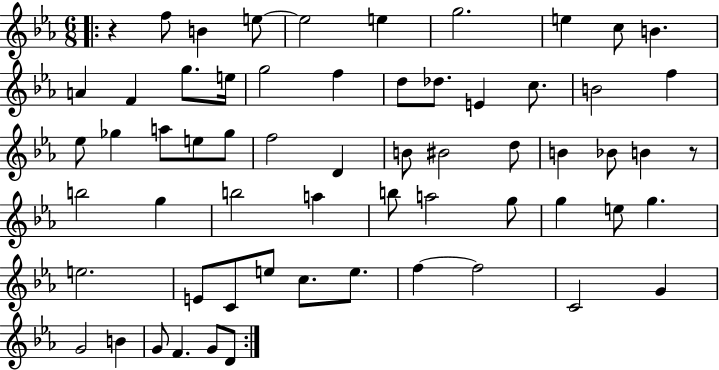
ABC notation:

X:1
T:
M:6/8
L:1/8
K:Eb
|: z2 f =B2 =e- | =e4 =e2 | g6 | =e2 c =B3 |
=A2 F2 g3/2 =e/2 | g4 f2 | d _d3/2 =E2 c3/2 | =B4 f2 |
e _g2 =a =e _g | f4 D2 | =B ^B4 d | =B2 _B =B2 z |
=b4 g2 | =b4 =a2 | =b =a4 g | g2 =e g3 |
=e6 | =E C =e c3/2 =e3/2 | f2- f4 | C4 G2 |
G4 =B2 | G F3 G D :|